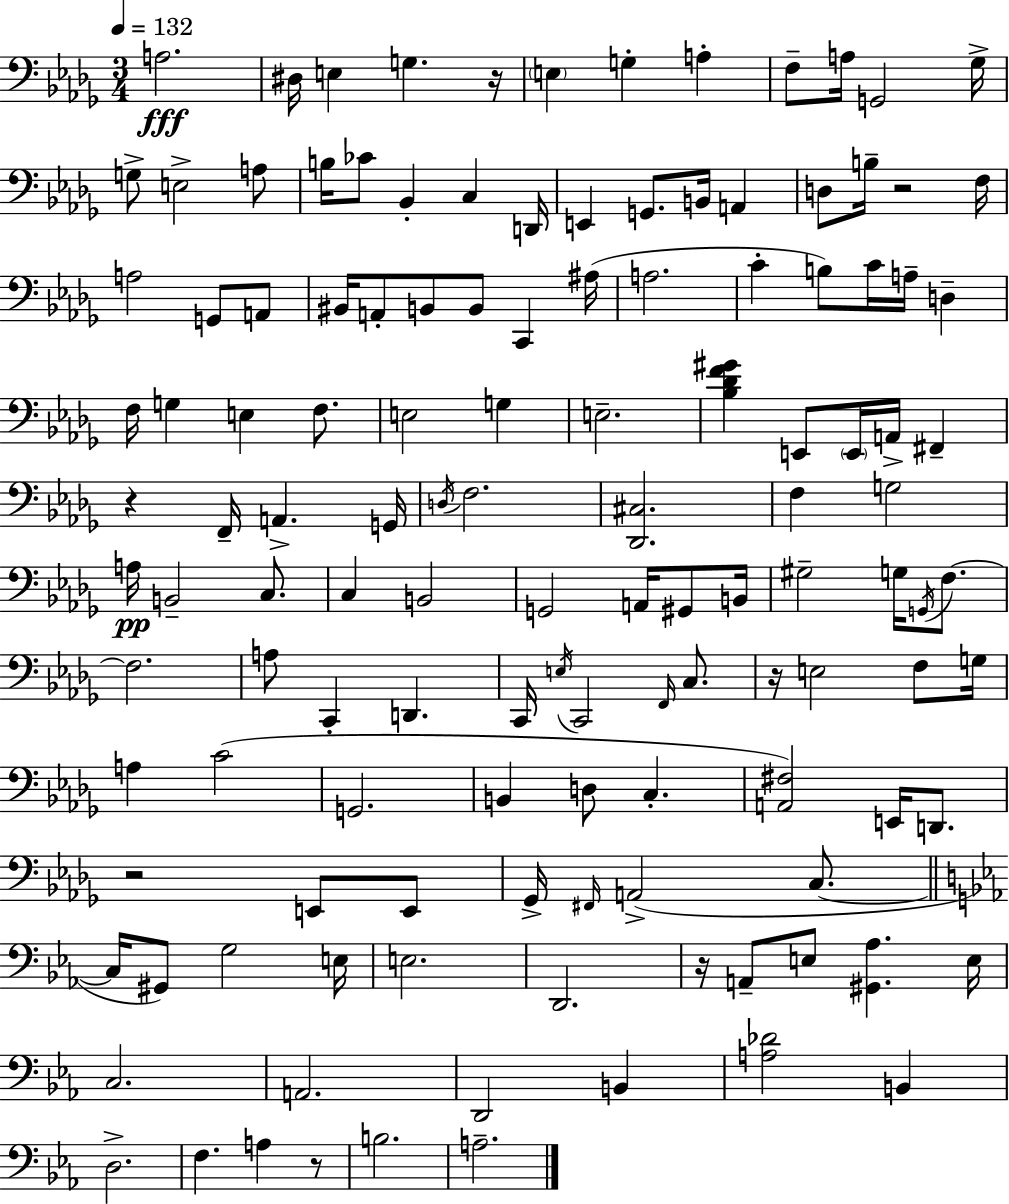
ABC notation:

X:1
T:
M:3/4
L:1/8
Q:1/4=132
K:Bbm clef=bass
!fff!=A,6 | ^D,/2 =E,2 =G,3 z/2 | =E,2 .=G,2 .=A,2 | !tenuto!F, =A,/2 =G,,4 !accent!_G,/2 |
!accent!=G, !accent!=E,4 =A, | =B,/2 _C ._B,,2 =C,2 =D,,/2 | =E,,2 =G,,3/2 =B,,/2 =A,,2 | =D, !tenuto!=B,/2 z4 F,/2 |
=A,4 =G,, =A,, | ^B,,/2 .=A,, =B,, =B,, C,,2 (^A,/2 | =A,6 | .C2 =B,) C/2 !tenuto!=A,/2 !tenuto!=D,2 |
F,/2 =G,2 =E,2 F,3/2 | =E,4 =G,2 | !tenuto!=E,6 | [B,DF^G]2 =E,, =E,,/2 !accent!=A,,/2 !tenuto!^F,,2 |
z2 !tenuto!F,,/2 !accent!=A,,3 =G,,/2 | {/=D,/2} F,6 | [D,,^C,]6 | F,2 =G,4 |
!pp!=A,/2 !tenuto!=B,,4 C,3/2 | C,2 =B,,4 | =G,,4 =A,,/2 ^G,, =B,,/2 | !tenuto!^G,4 =G,/2 {/=G,,/2} F,3/2- |
F,6 | =A, .C,,2 =D,,3 | C,,/2 {/=E,/2} C,,4 {F,,/2} C,3/2 | z/2 =E,4 F, =G,/2 |
=A,2 (C4 | =G,,6 | =B,,2 =D, .C,3 | [=A,,^F,]4) =E,,/2 =D,,3/2 |
z4 =E,, =E,, | !accent!G,,/2 {^F,,/2} (!accent!=A,,4 C,3/2- ||
K:Cm clef=bass
C,/2 ^G,,) =G,4 =E,/2 | =E,6 | D,,6 | z/2 !tenuto!=A,, =E, [^G,,_A,]3 =E,/2 |
C,6 | =A,,6 | D,,4 =B,,2 | [=A,_D]4 =B,,2 |
!accent!D,6 | F,3 =A,2 z | =B,6 | !tenuto!=A,6 |]